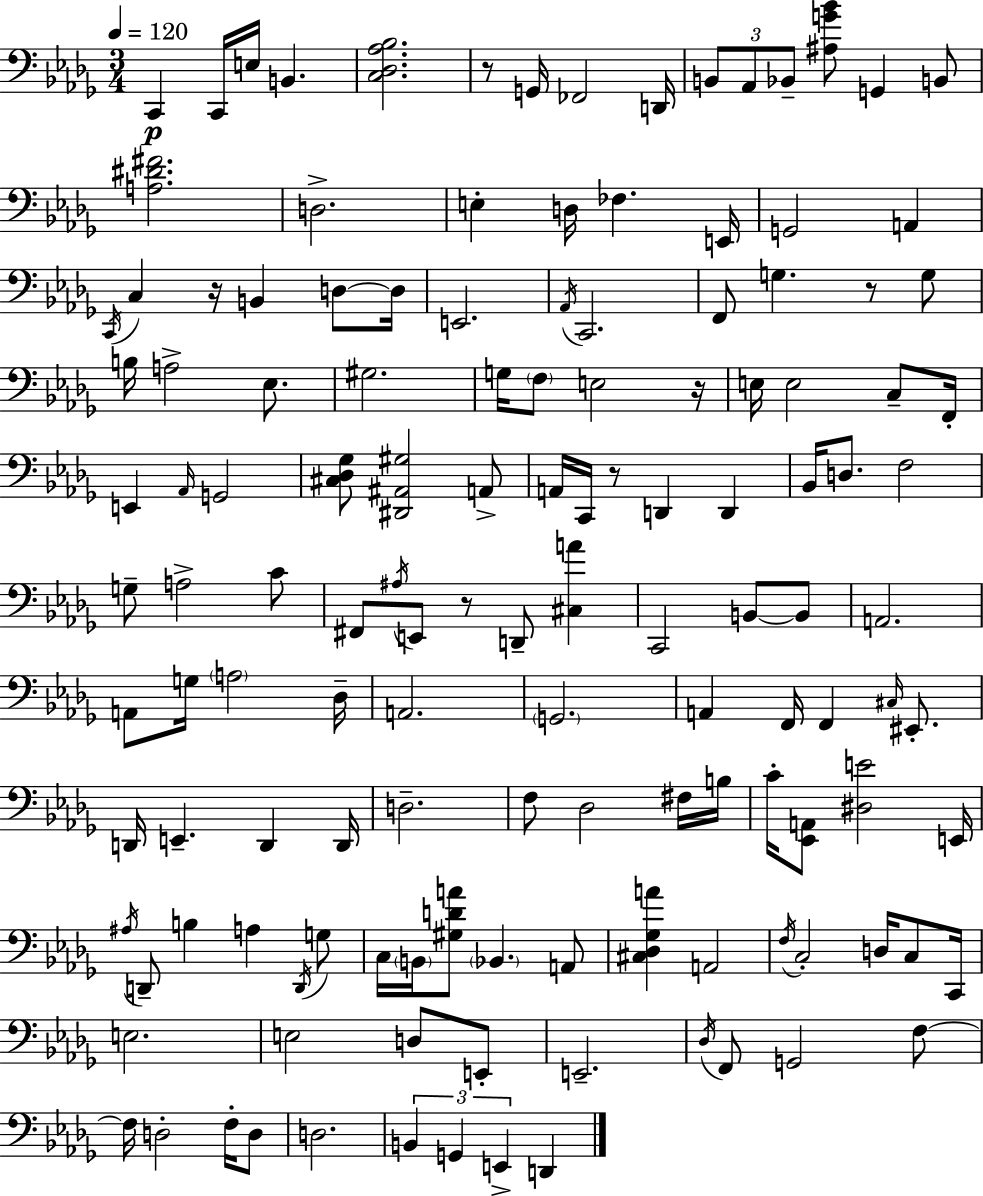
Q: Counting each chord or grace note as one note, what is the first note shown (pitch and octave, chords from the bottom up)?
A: C2